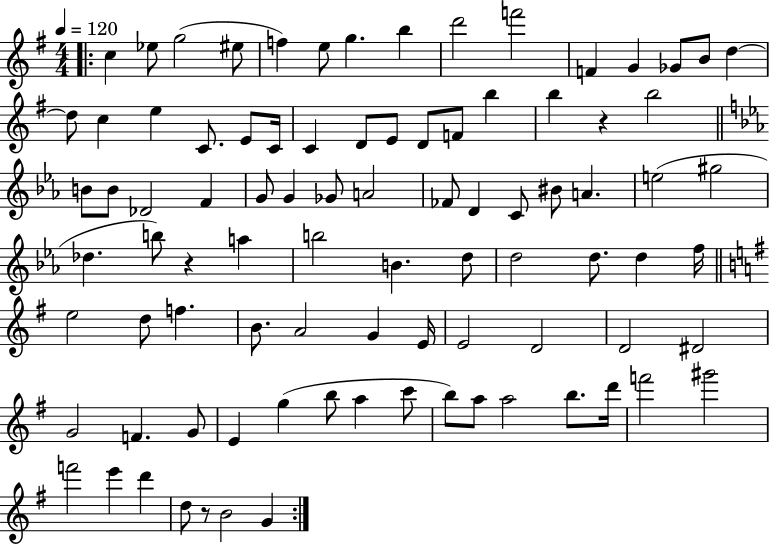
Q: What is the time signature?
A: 4/4